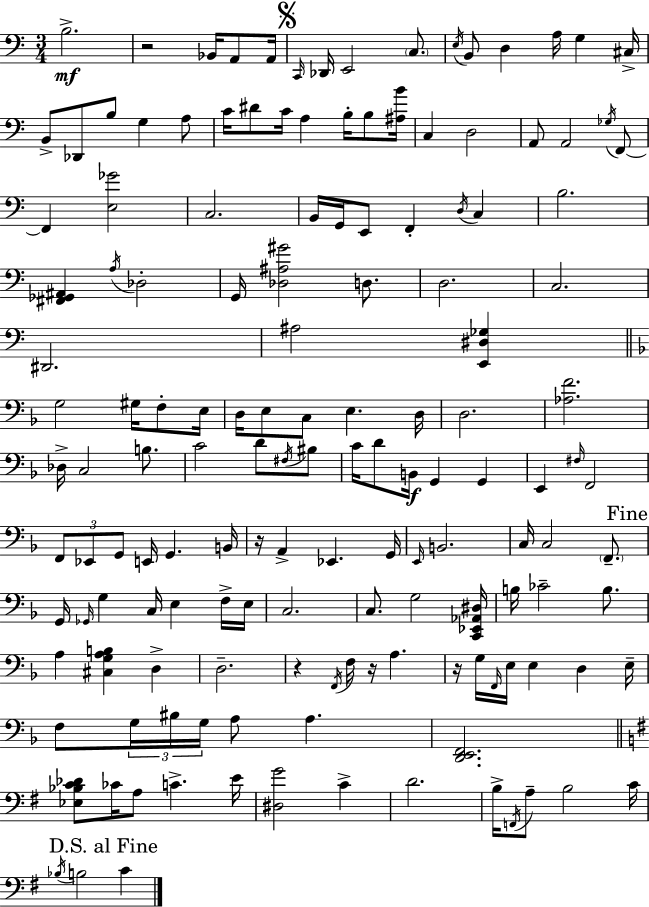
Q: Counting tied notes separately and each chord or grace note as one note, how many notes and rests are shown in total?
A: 148